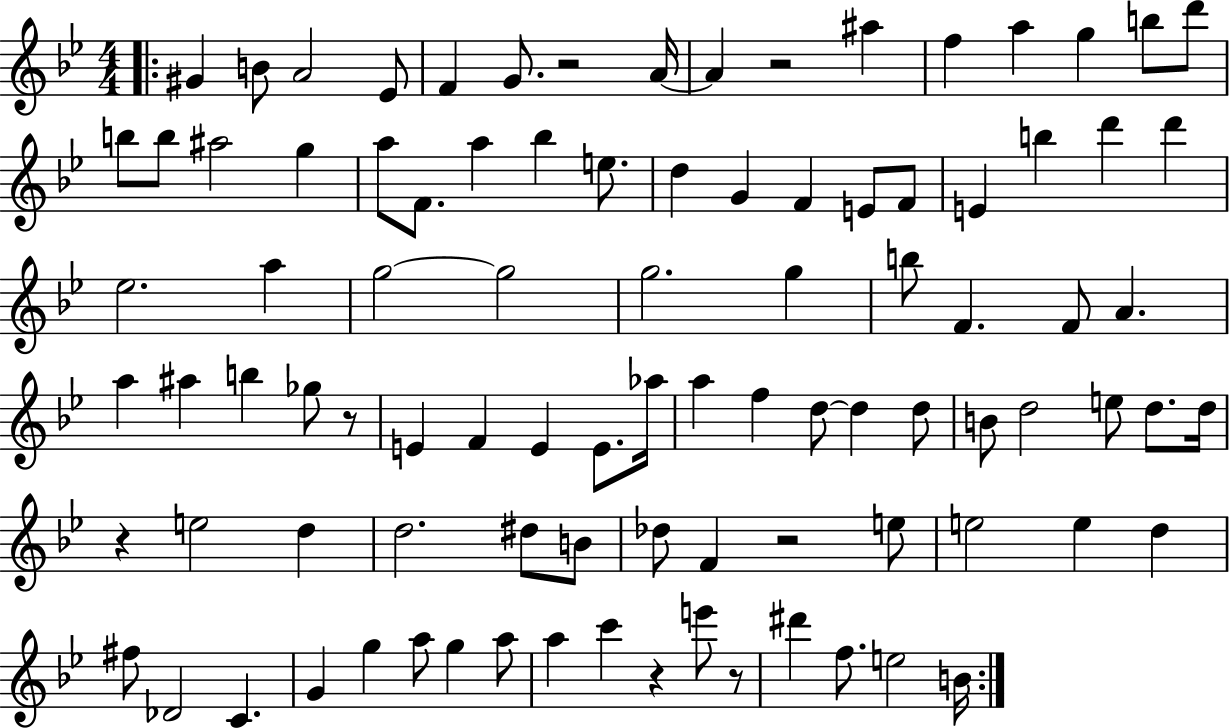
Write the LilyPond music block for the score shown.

{
  \clef treble
  \numericTimeSignature
  \time 4/4
  \key bes \major
  \repeat volta 2 { \bar ".|:" gis'4 b'8 a'2 ees'8 | f'4 g'8. r2 a'16~ | a'4 r2 ais''4 | f''4 a''4 g''4 b''8 d'''8 | \break b''8 b''8 ais''2 g''4 | a''8 f'8. a''4 bes''4 e''8. | d''4 g'4 f'4 e'8 f'8 | e'4 b''4 d'''4 d'''4 | \break ees''2. a''4 | g''2~ g''2 | g''2. g''4 | b''8 f'4. f'8 a'4. | \break a''4 ais''4 b''4 ges''8 r8 | e'4 f'4 e'4 e'8. aes''16 | a''4 f''4 d''8~ d''4 d''8 | b'8 d''2 e''8 d''8. d''16 | \break r4 e''2 d''4 | d''2. dis''8 b'8 | des''8 f'4 r2 e''8 | e''2 e''4 d''4 | \break fis''8 des'2 c'4. | g'4 g''4 a''8 g''4 a''8 | a''4 c'''4 r4 e'''8 r8 | dis'''4 f''8. e''2 b'16 | \break }
}